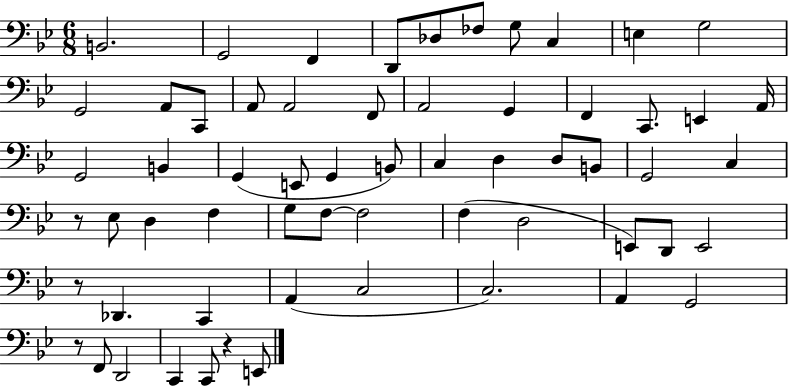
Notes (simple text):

B2/h. G2/h F2/q D2/e Db3/e Fb3/e G3/e C3/q E3/q G3/h G2/h A2/e C2/e A2/e A2/h F2/e A2/h G2/q F2/q C2/e. E2/q A2/s G2/h B2/q G2/q E2/e G2/q B2/e C3/q D3/q D3/e B2/e G2/h C3/q R/e Eb3/e D3/q F3/q G3/e F3/e F3/h F3/q D3/h E2/e D2/e E2/h R/e Db2/q. C2/q A2/q C3/h C3/h. A2/q G2/h R/e F2/e D2/h C2/q C2/e R/q E2/e